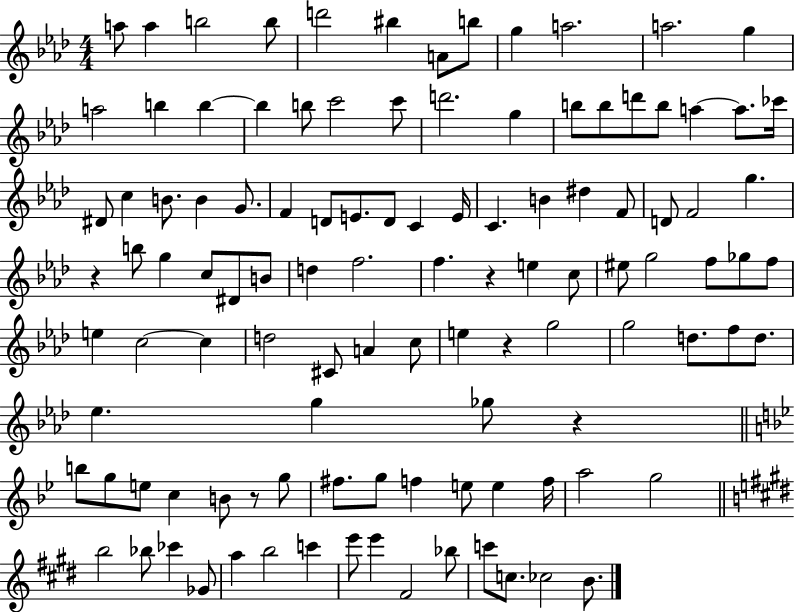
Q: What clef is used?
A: treble